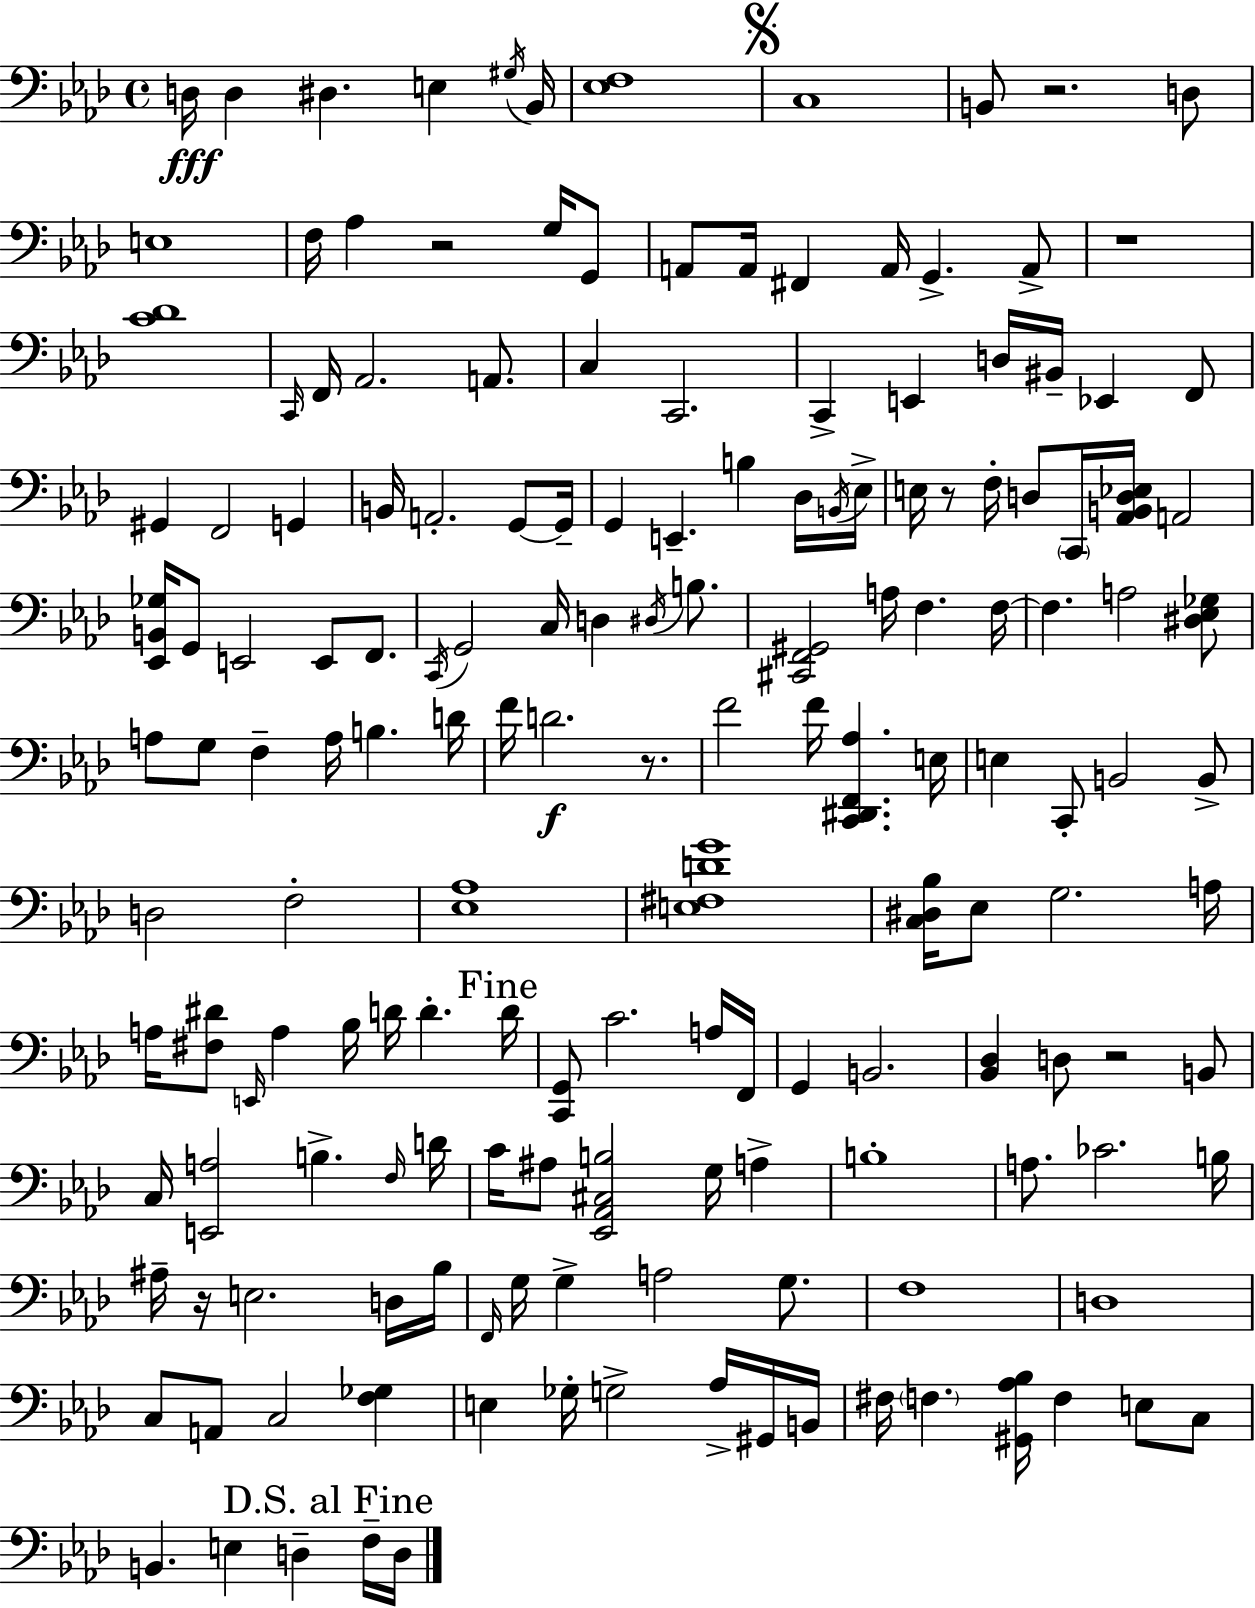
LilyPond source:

{
  \clef bass
  \time 4/4
  \defaultTimeSignature
  \key aes \major
  d16\fff d4 dis4. e4 \acciaccatura { gis16 } bes,16 | <ees f>1 | \mark \markup { \musicglyph "scripts.segno" } c1 | b,8 r2. d8 | \break e1 | f16 aes4 r2 g16 g,8 | a,8 a,16 fis,4 a,16 g,4.-> a,8-> | r1 | \break <c' des'>1 | \grace { c,16 } f,16 aes,2. a,8. | c4 c,2. | c,4-> e,4 d16 bis,16-- ees,4 f,8 | \break gis,4 f,2 g,4 | b,16 a,2.-. g,8~ g,16-- | g,4 e,4.-- b4 des16 \acciaccatura { b,16 } ees16-> | e16 r8 f16-. d8 \parenthesize c,16 <aes, b, d ees>16 a,2 | \break <ees, b, ges>16 g,8 e,2 e,8 f,8. | \acciaccatura { c,16 } g,2 c16 d4 \acciaccatura { dis16 } b8. | <cis, f, gis,>2 a16 f4. f16~ | f4. a2 <dis ees ges>8 | \break a8 g8 f4-- a16 b4. d'16 | f'16 d'2.\f r8. | f'2 f'16 <c, dis, f, aes>4. e16 | e4 c,8-. b,2 b,8-> | \break d2 f2-. | <ees aes>1 | <e fis d' g'>1 | <c dis bes>16 ees8 g2. a16 | \break a16 <fis dis'>8 \grace { e,16 } a4 bes16 d'16 d'4.-. d'16 | \once \override Score.RehearsalMark.break-visibility = #begin-of-line-invisible \once \override Score.RehearsalMark.self-alignment-X = #RIGHT \mark "Fine" <c, g,>8 c'2. a16 f,16 | g,4 b,2. | <bes, des>4 d8 r2 b,8 | \break c16 <e, a>2 b4.-> \grace { f16 } d'16 | c'16 ais8 <ees, aes, cis b>2 g16 a4-> | b1-. | a8. ces'2. b16 | \break ais16-- r16 e2. d16 bes16 | \grace { f,16 } g16 g4-> a2 g8. | f1 | d1 | \break c8 a,8 c2 <f ges>4 | e4 ges16-. g2-> aes16-> gis,16 b,16 | fis16 \parenthesize f4. <gis, aes bes>16 f4 e8 c8 | b,4. e4 d4-- f16-- d16 | \break \once \override Score.RehearsalMark.break-visibility = #begin-of-line-invisible \once \override Score.RehearsalMark.self-alignment-X = #RIGHT \mark "D.S. al Fine" \bar "|."
}